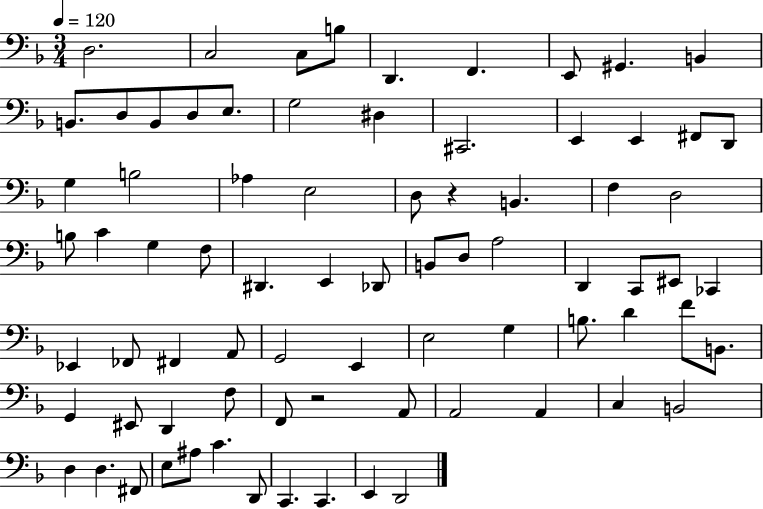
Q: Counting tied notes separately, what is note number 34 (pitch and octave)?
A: D#2